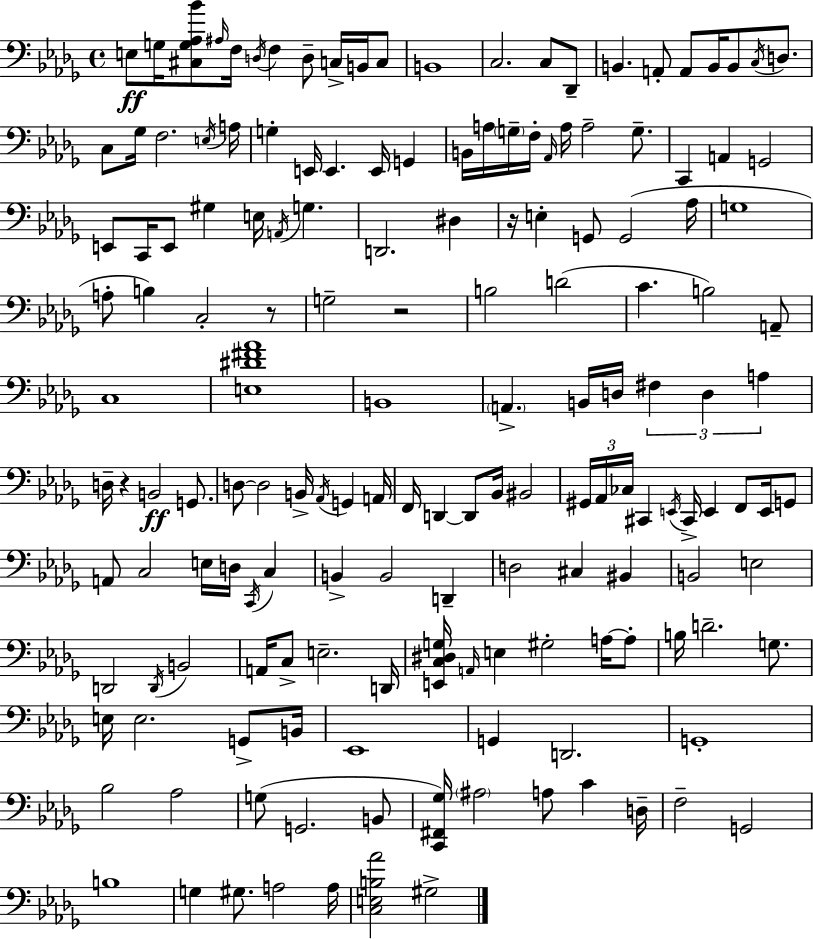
E3/e G3/s [C#3,G3,Ab3,Bb4]/e {A#3/s} F3/s {D3/s} F3/q D3/e C3/s B2/s C3/e B2/w C3/h. C3/e Db2/e B2/q. A2/e A2/e B2/s B2/e {C3/s} D3/e. C3/e Gb3/s F3/h. {E3/s} A3/s G3/q E2/s E2/q. E2/s G2/q B2/s A3/s G3/s F3/s {Ab2/s} A3/s A3/h G3/e. C2/q A2/q G2/h E2/e C2/s E2/e G#3/q E3/s {A2/s} G3/q. D2/h. D#3/q R/s E3/q G2/e G2/h Ab3/s G3/w A3/e B3/q C3/h R/e G3/h R/h B3/h D4/h C4/q. B3/h A2/e C3/w [E3,D#4,F#4,Ab4]/w B2/w A2/q. B2/s D3/s 3(F#3/q D3/q A3/q) D3/s R/q B2/h G2/e. D3/e D3/h B2/s {Ab2/s} G2/q A2/s F2/s D2/q D2/e Bb2/s B#2/h 3(G#2/s Ab2/s Cb3/s) C#2/q {E2/s} C#2/s E2/q F2/e E2/s G2/e A2/e C3/h E3/s D3/s {C2/s} C3/q B2/q B2/h D2/q D3/h C#3/q B#2/q B2/h E3/h D2/h {D2/s} B2/h A2/s C3/e E3/h. D2/s [E2,C3,D#3,G3]/s {A2/s} E3/q G#3/h A3/s A3/e B3/s D4/h. G3/e. E3/s E3/h. G2/e B2/s Eb2/w G2/q D2/h. G2/w Bb3/h Ab3/h G3/e G2/h. B2/e [C2,F#2,Gb3]/s A#3/h A3/e C4/q D3/s F3/h G2/h B3/w G3/q G#3/e. A3/h A3/s [C3,E3,B3,Ab4]/h G#3/h